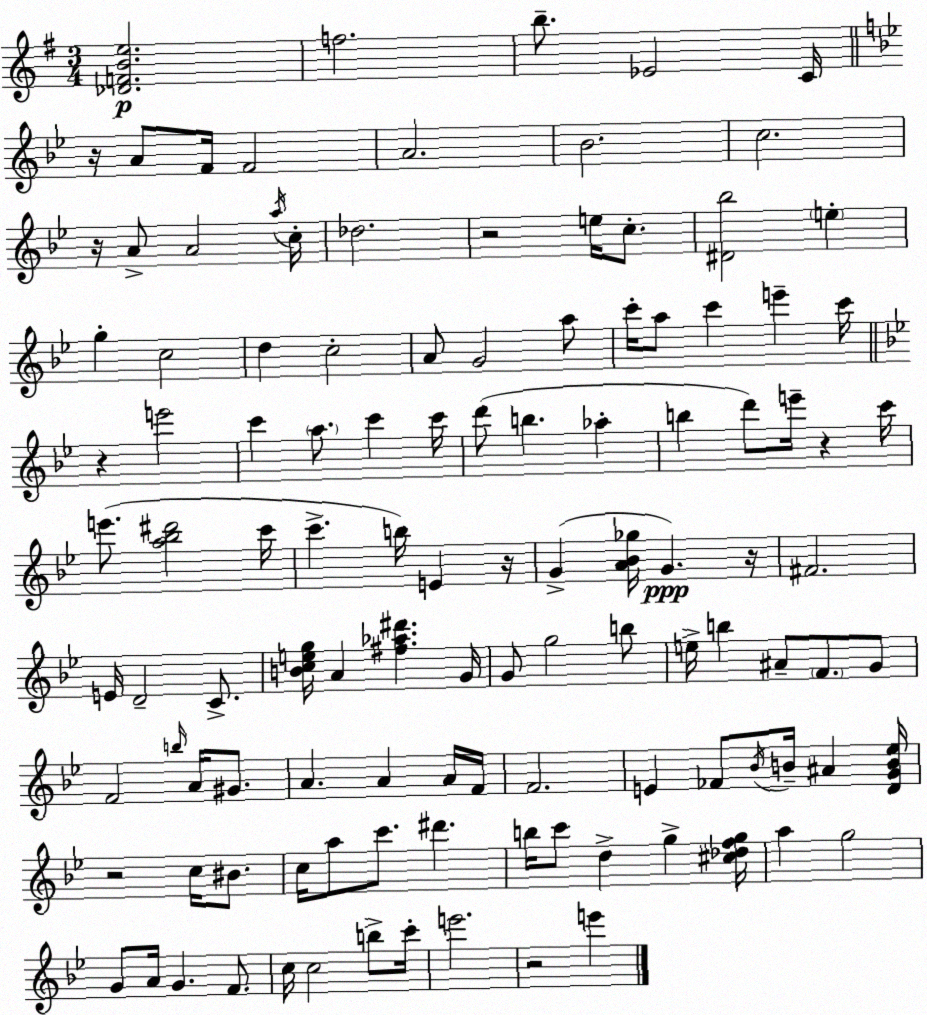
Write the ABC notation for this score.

X:1
T:
M:3/4
L:1/8
K:G
!p![_D=FBe]6 | =f6 | !tenuto!b3/2 _E4 C/2 ||
K:Bb
z/2 A F/2 F4 | A6 | B6 | c6 |
z/2 !accent!A A4 {/a/2} .c/2 | _d6 | z4 =e/2 .c3/2 | [^Db]4 .=e2 |
.g2 c4 | d2 .c4 | A G4 a | .c'/2 a c'2 !tenuto!=e'2 c'/2 ||
K:Gm
z2 =e'4 | c'2 a3/2 c'2 c'/2 | (d' =b3 ._a2 | =b2 d') !tenuto!=e'/2 z2 c'/2 |
(=e'3/2 [ab^d']4 c'/2 | !accent!c'3 =b/2) =E2 z/2 | (!accent!G2 [AB_g]/2 !ppp!=G3) z/2 | ^F6 |
=E/2 !tenuto!D4 !accent!C3/2 | [=Bc=eg]/2 A2 [^f_a^d']3 G/2 | G g4 =b | !accent!=e/2 =b2 !tenuto!^A F3/2 G |
F4 {=b/2} A/2 ^G3/2 | A3 A2 A/2 F/2 | F6 | =E2 _F {/B/2} !tenuto!=B/2 ^A2 [DG=B_e]/2 |
z4 c/2 ^B3/2 | c/2 a c'3/2 ^d'3 | =b/2 c' !accent!d2 !accent!g2 [^c_dfg]/2 | a2 g4 |
G A/2 G3 F3/2 | c/2 c4 !accent!=b .c'/2 | =e'6 | z4 =e'2 |]